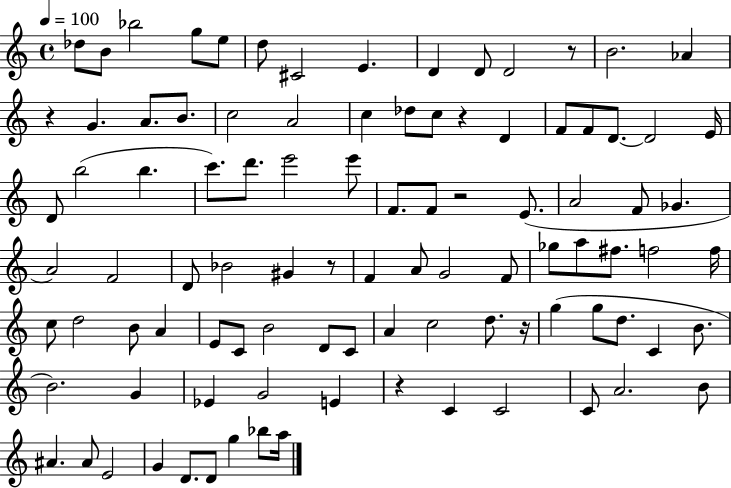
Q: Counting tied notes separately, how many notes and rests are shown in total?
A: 97